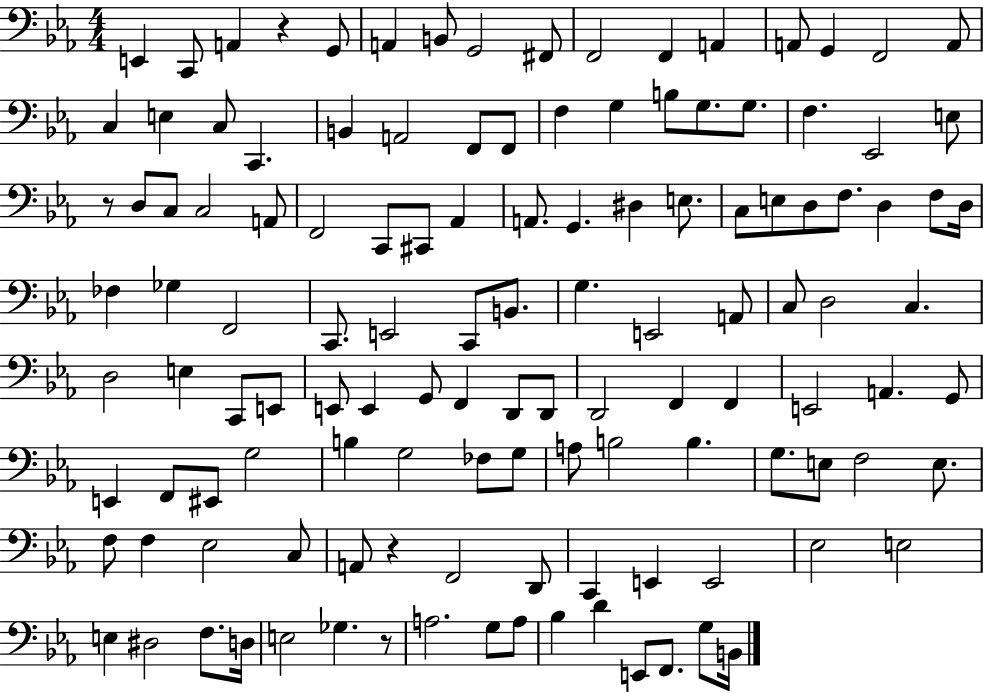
X:1
T:
M:4/4
L:1/8
K:Eb clef=bass
=E,,2 C,, =A,,2 z2 G,, | =A,,2 =B,, G,,4 ^F,, | F,,4 F,,2 =A,,2 | =A,, G,,2 F,,4 =A,, |
C,2 =E,2 C, C,,3 | =B,,2 =A,,4 F,, F,, | F,2 G,2 =B, G,3/2 G,3/2 | F,3 E,,4 =E, |
z D, C, C,4 =A,, | F,,4 C,, ^C,, A,,2 | =A,,3/2 G,,3 ^D,2 =E,3/2 | C, =E, D, F,3/2 D,2 F, D,/2 |
_F,2 _G,2 =F,,4 | C,,3/2 =E,,4 C,, =B,,3/2 | G,3 =E,,4 =A,, | C, D,4 C,3 |
D,4 =E,2 C,, =E,, | =E,, =E,,2 G,, F,,2 D,, D,, | D,,4 F,,2 F,,2 | =E,,4 =A,,3 G,, |
=E,,2 F,, ^E,, G,4 | =B,2 G,4 _F, G, | =A, =B,4 =B,3 | G,3/2 =E, F,4 =E,3/2 |
F, F,2 E,4 C, | =A,, z2 F,,4 D,, | C,,2 =E,,2 =E,,4 | E,4 =E,4 |
=E,2 ^D,4 F,3/2 =D,/2 | =E,4 _G,3 z | =A,6 G, =A, | B,2 D2 =E,, F,,3/2 G, =B,,/2 |]